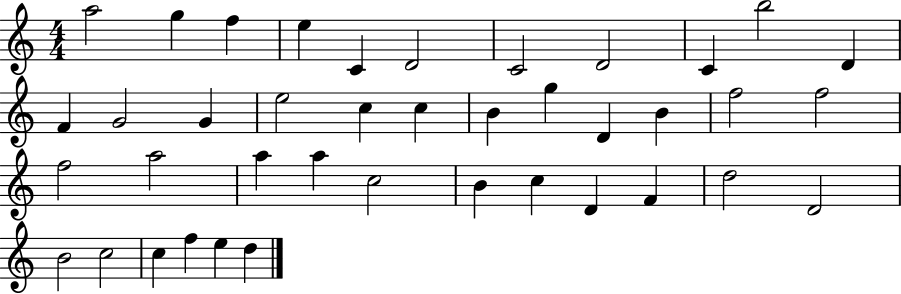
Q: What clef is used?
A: treble